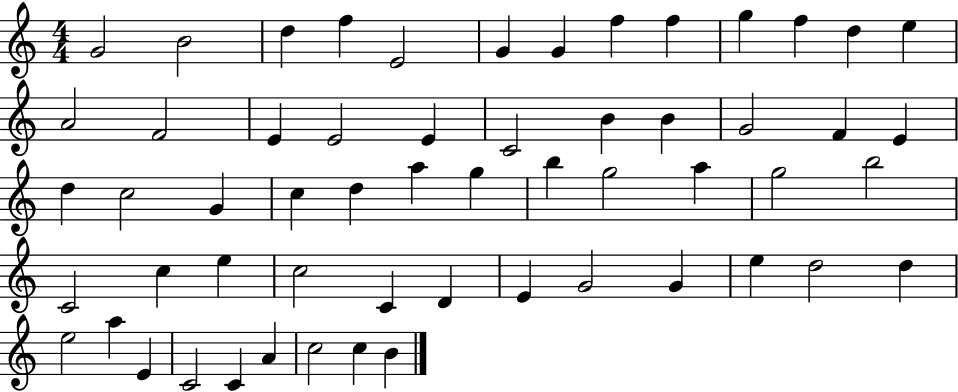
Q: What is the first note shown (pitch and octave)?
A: G4